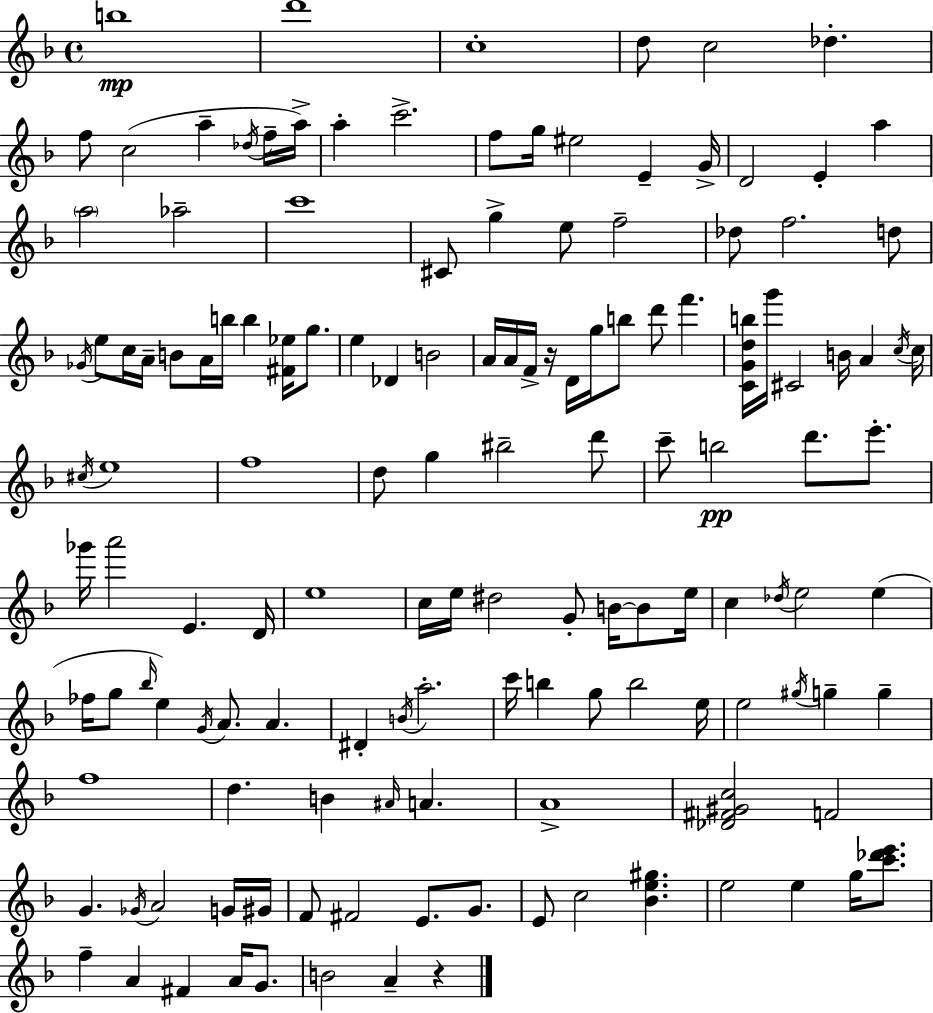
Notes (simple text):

B5/w D6/w C5/w D5/e C5/h Db5/q. F5/e C5/h A5/q {Db5/s} F5/s A5/s A5/q C6/h. F5/e G5/s E#5/h E4/q G4/s D4/h E4/q A5/q A5/h Ab5/h C6/w C#4/e G5/q E5/e F5/h Db5/e F5/h. D5/e {Gb4/s} E5/e C5/s A4/s B4/e A4/s B5/s B5/q [F#4,Eb5]/s G5/e. E5/q Db4/q B4/h A4/s A4/s F4/s R/s D4/s G5/s B5/e D6/e F6/q. [C4,G4,D5,B5]/s G6/s C#4/h B4/s A4/q {C5/s} C5/s {C#5/s} E5/w F5/w D5/e G5/q B#5/h D6/e C6/e B5/h D6/e. E6/e. Gb6/s A6/h E4/q. D4/s E5/w C5/s E5/s D#5/h G4/e B4/s B4/e E5/s C5/q {Db5/s} E5/h E5/q Fb5/s G5/e {Bb5/s} E5/q {G4/s} A4/e. A4/q. D#4/q {B4/s} A5/h. C6/s B5/q G5/e B5/h E5/s E5/h {G#5/s} G5/q G5/q F5/w D5/q. B4/q {A#4/s} A4/q. A4/w [Db4,F#4,G#4,C5]/h F4/h G4/q. {Gb4/s} A4/h G4/s G#4/s F4/e F#4/h E4/e. G4/e. E4/e C5/h [Bb4,E5,G#5]/q. E5/h E5/q G5/s [C6,Db6,E6]/e. F5/q A4/q F#4/q A4/s G4/e. B4/h A4/q R/q